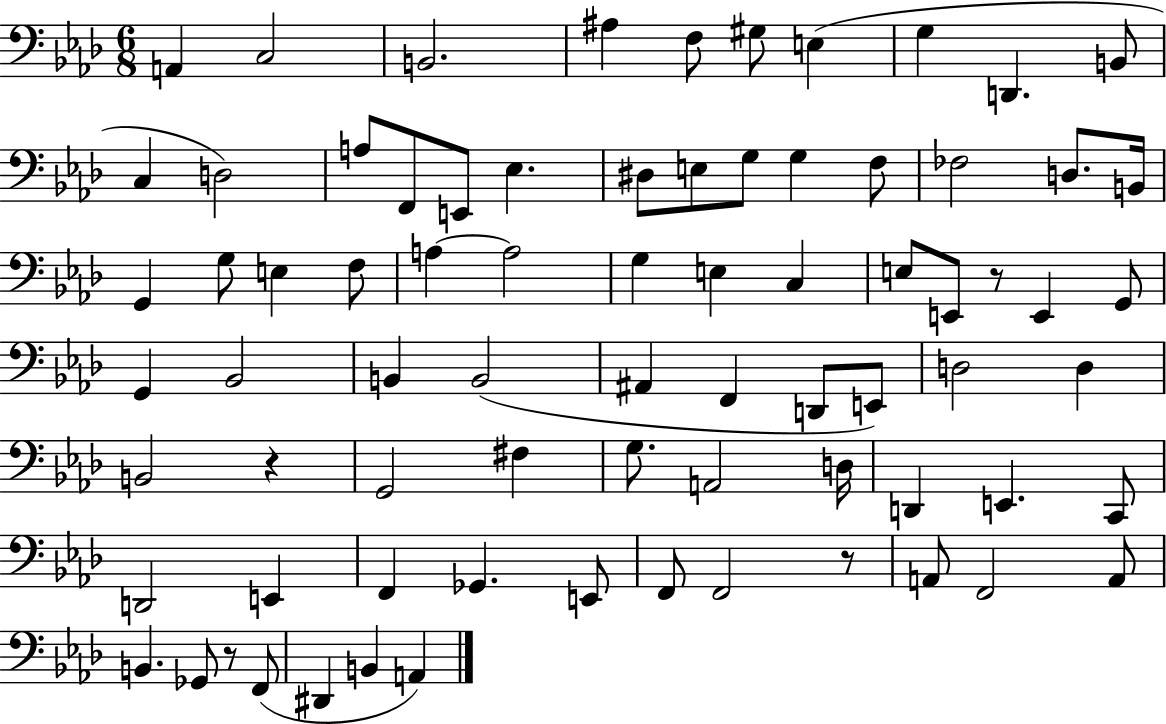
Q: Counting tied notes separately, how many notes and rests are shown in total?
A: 76